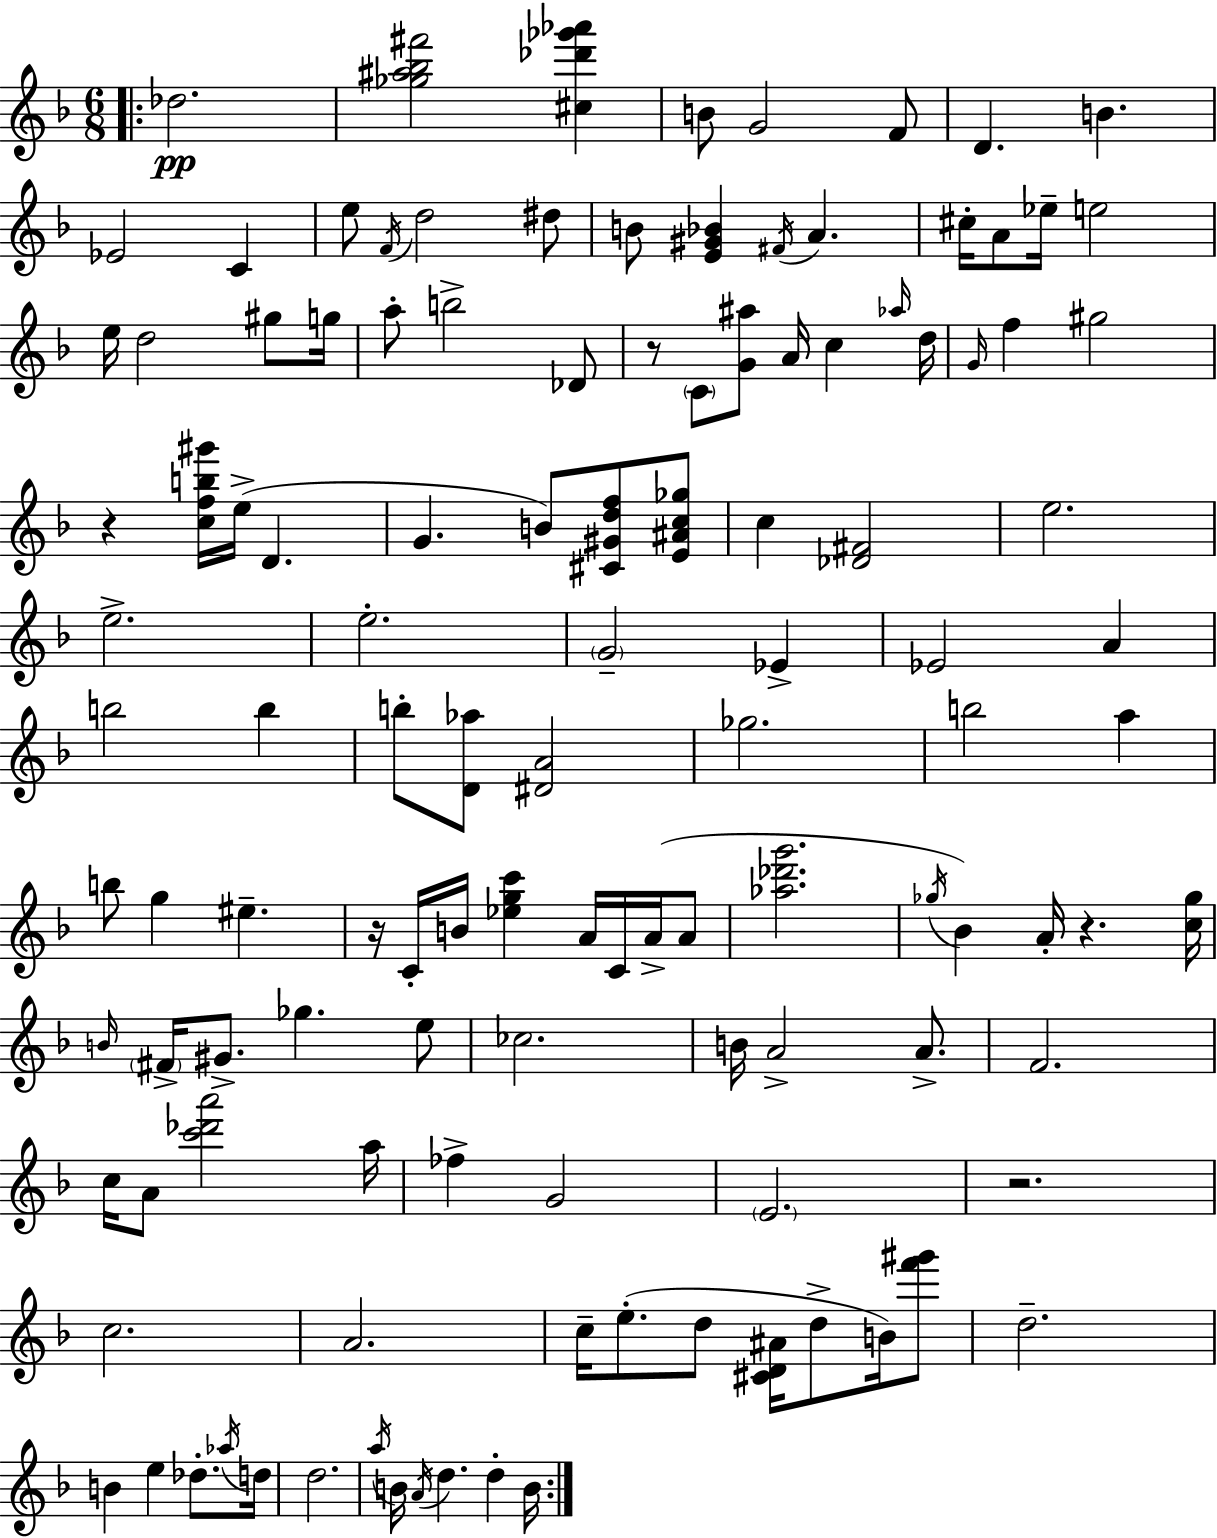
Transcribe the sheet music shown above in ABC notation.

X:1
T:
M:6/8
L:1/8
K:Dm
|: !pp!_d6 | [_g^ab^f']4 [^c_d'_g'_a']2 | =B G4 F | D3 =B3 |
_E4 C2 | e {/F/2} d4 ^d | =B [E^G_B]2 {/^F/2} A3 | .^c/2 A !tenuto!_e/2 =e4 |
e/2 d4 ^g =g/2 | .a !accent!=b4 _D | z C [G^a] =A/2 c2 {_a/2} d/2 | {G/2} f2 ^g4 |
z2 [cf=b^g']/2 (!accent!e/2 D3 | G3 =B) [^C^Gdf] [E^A=c_g] | c2 [_D^F]4 | e6 |
!accent!e6 | .e6 | !tenuto!G4 !accent!_E2 | _E4 A2 |
=b4 =b2 | .=b [D_a] [^D=A]4 | _g6 | =b4 a2 |
=b g2 !tenuto!^e3 | z/2 .C/2 =B/2 [_egc']2 A/2 C/2 (!accent!A/2 A | [_a_d'g']6 | {/_g/2} B2) .A/2 z3 [c_g]/2 |
{=B/2} !accent!^F/2 !accent!^G3/2 _g3 e | _c6 | =B/2 !accent!A4 !accent!A3/2 | F6 |
c/2 A [c'_d'a']4 a/2 | !accent!_f2 G4 | E6 | z6 |
c6 | A6 | !tenuto!c/2 (.e3/2 d [^CD^A]/2 !accent!d =B/2) [f'^g'] | !tenuto!d6 |
=B2 e2 ._d3/2 {/_a/2} =d/2 | d6 | {/a/2} =B/2 {/A/2} d3 .d2 =B/2 :|